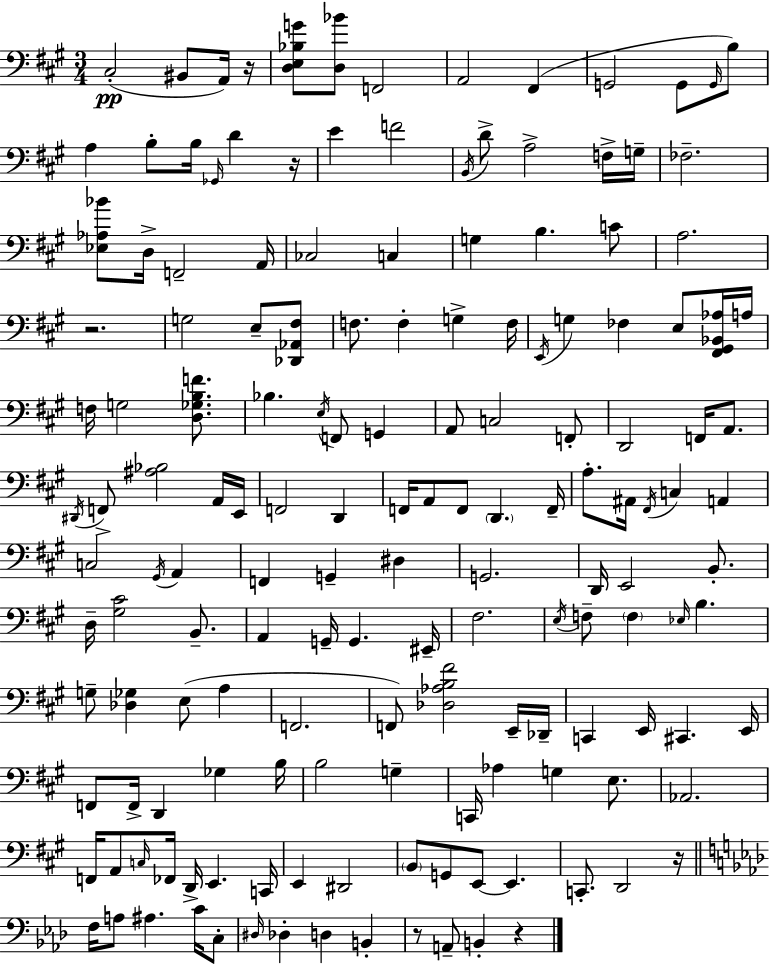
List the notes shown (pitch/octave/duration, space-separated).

C#3/h B#2/e A2/s R/s [D3,E3,Bb3,G4]/e [D3,Bb4]/e F2/h A2/h F#2/q G2/h G2/e {G2/s} B3/e A3/q B3/e B3/s {Gb2/s} D4/q R/s E4/q F4/h {B2/s} D4/e A3/h F3/s G3/s Fb3/h. [Eb3,Ab3,Bb4]/e D3/s F2/h A2/s Cb3/h C3/q G3/q B3/q. C4/e A3/h. R/h. G3/h E3/e [Db2,Ab2,F#3]/e F3/e. F3/q G3/q F3/s {E2/s} G3/q Fb3/q E3/e [F#2,G#2,Bb2,Ab3]/s A3/s F3/s G3/h [D3,Gb3,B3,F4]/e. Bb3/q. {E3/s} F2/e G2/q A2/e C3/h F2/e D2/h F2/s A2/e. {D#2/s} F2/e [A#3,Bb3]/h A2/s E2/s F2/h D2/q F2/s A2/e F2/e D2/q. F2/s A3/e. A#2/s {F#2/s} C3/q A2/q C3/h {G#2/s} A2/q F2/q G2/q D#3/q G2/h. D2/s E2/h B2/e. D3/s [G#3,C#4]/h B2/e. A2/q G2/s G2/q. E#2/s F#3/h. {E3/s} F3/e F3/q {Eb3/s} B3/q. G3/e [Db3,Gb3]/q E3/e A3/q F2/h. F2/e [Db3,Ab3,B3,F#4]/h E2/s Db2/s C2/q E2/s C#2/q. E2/s F2/e F2/s D2/q Gb3/q B3/s B3/h G3/q C2/s Ab3/q G3/q E3/e. Ab2/h. F2/s A2/e {C3/s} Fb2/s D2/s E2/q. C2/s E2/q D#2/h B2/e G2/e E2/e E2/q. C2/e. D2/h R/s F3/s A3/e A#3/q. C4/s C3/e {D#3/s} Db3/q D3/q B2/q R/e A2/e B2/q R/q